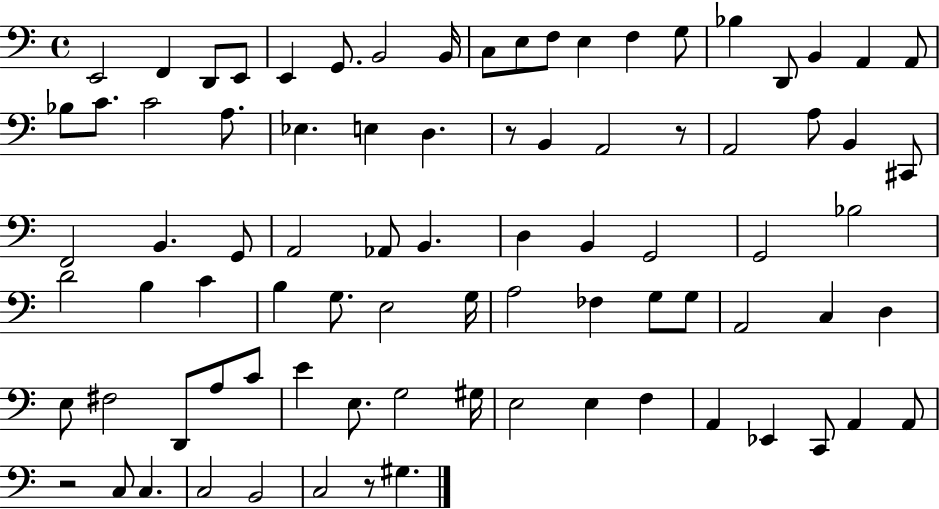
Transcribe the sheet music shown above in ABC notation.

X:1
T:
M:C
L:1/8
K:C clef=bass
E,,4 F,,2 D,, E,, | E,,2 G,,3/2 B,,4 B,,/2 | C, E, F, E,2 F,2 G, | _B,2 D,, =B,,2 A,,2 A,, |
_B, C3/2 C4 A,3/2 | _E,3 =E,2 D,3 | z B,,2 A,,4 z | A,,4 A, B,,2 ^C,, |
F,,4 B,,3 G,, | A,,4 _A,, B,,3 | D,2 B,,2 G,,4 | G,,4 _B,4 |
D4 B,2 C2 | B,2 G,3/2 E,4 G,/2 | A,4 _F,2 G, G, | A,,4 C,2 D,2 |
E, ^F,4 D,, A, C | E2 E,3/2 G,4 ^G,/2 | E,4 E,2 F,2 | A,,2 _E,,2 C,, A,,2 A,, |
z4 C, C,3 | C,4 B,,4 | C,4 z ^G,3 |]